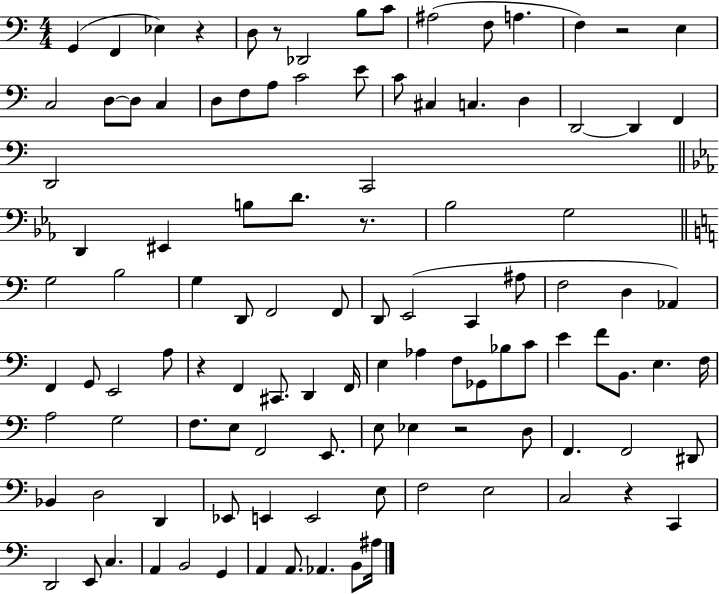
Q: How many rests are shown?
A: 7